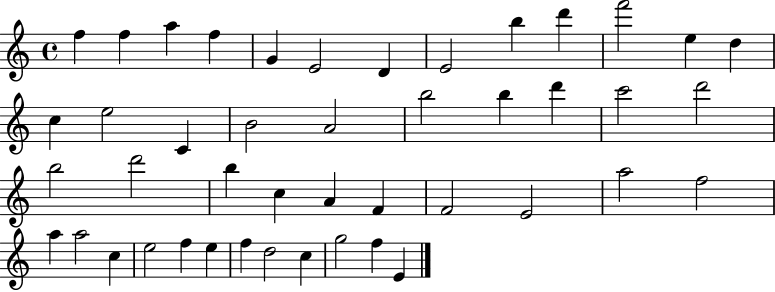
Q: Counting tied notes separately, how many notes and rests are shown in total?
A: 45